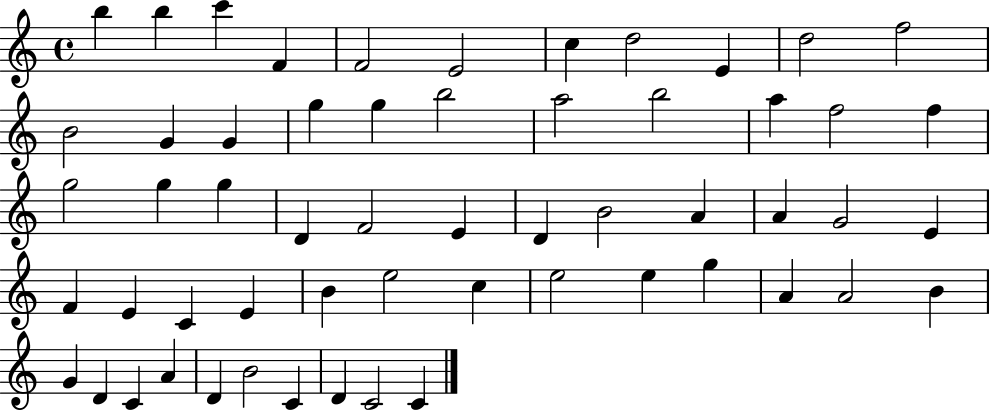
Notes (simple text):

B5/q B5/q C6/q F4/q F4/h E4/h C5/q D5/h E4/q D5/h F5/h B4/h G4/q G4/q G5/q G5/q B5/h A5/h B5/h A5/q F5/h F5/q G5/h G5/q G5/q D4/q F4/h E4/q D4/q B4/h A4/q A4/q G4/h E4/q F4/q E4/q C4/q E4/q B4/q E5/h C5/q E5/h E5/q G5/q A4/q A4/h B4/q G4/q D4/q C4/q A4/q D4/q B4/h C4/q D4/q C4/h C4/q